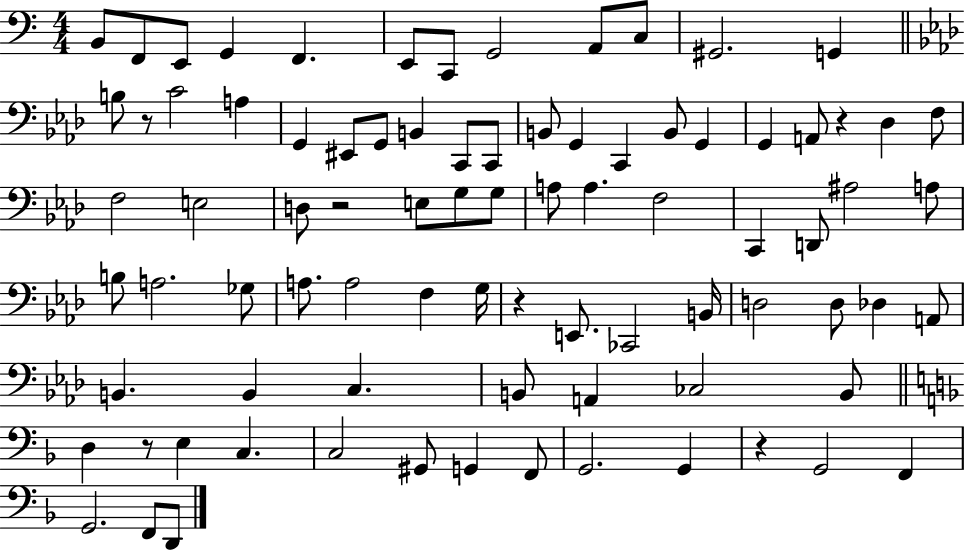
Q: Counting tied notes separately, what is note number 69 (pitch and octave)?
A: G#2